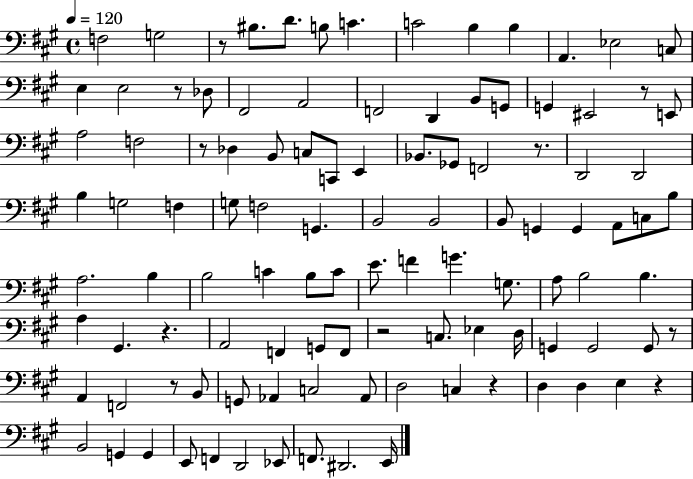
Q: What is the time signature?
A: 4/4